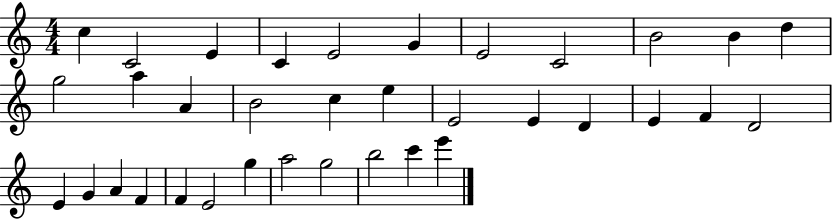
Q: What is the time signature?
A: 4/4